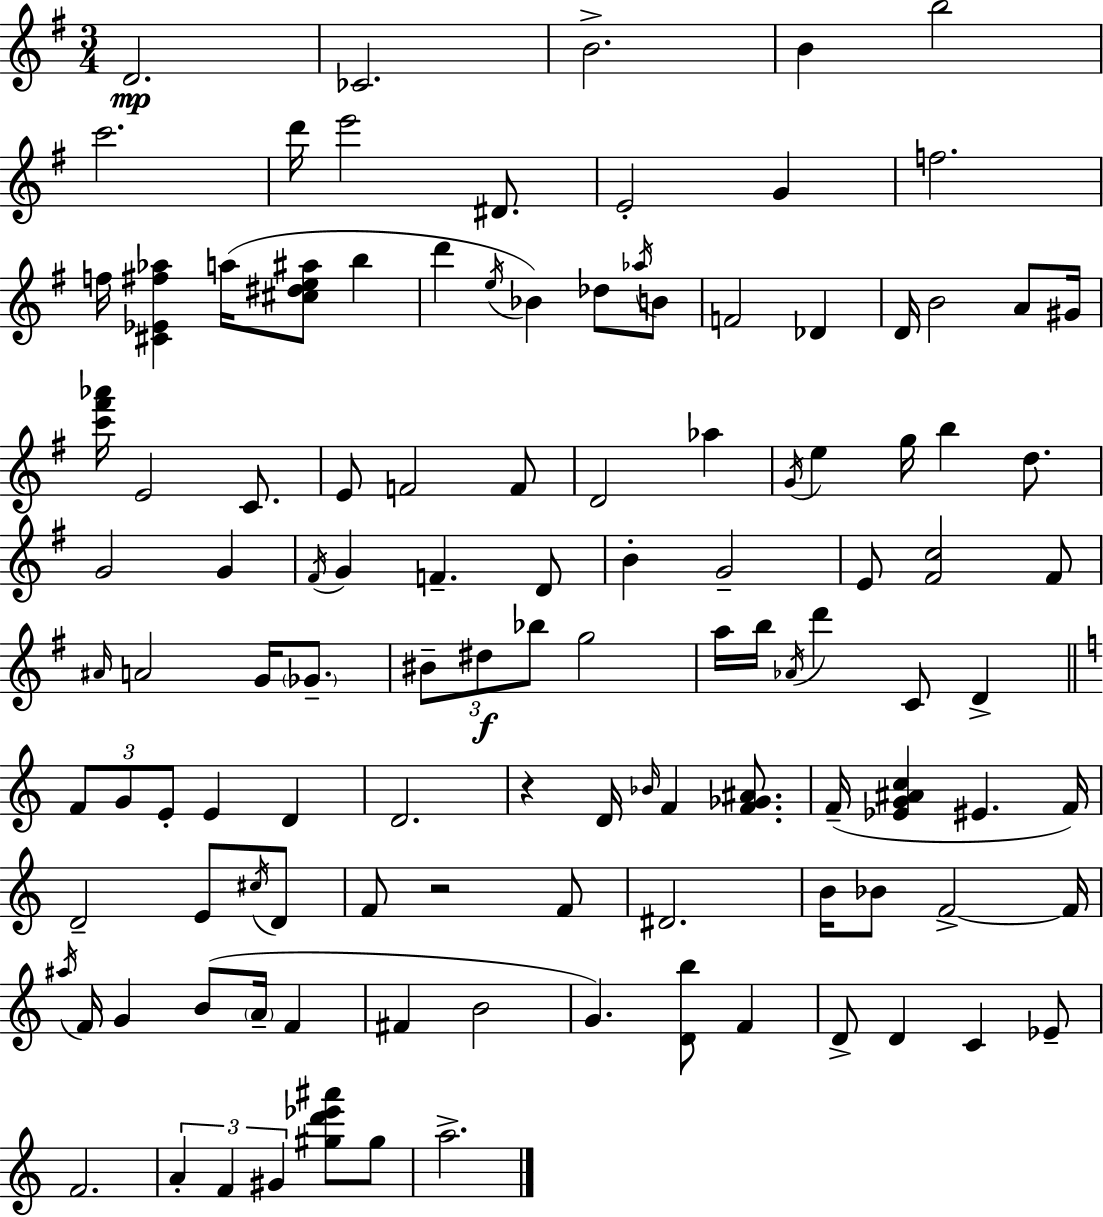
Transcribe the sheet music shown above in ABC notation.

X:1
T:
M:3/4
L:1/8
K:Em
!mp!D6 | _C6 | !accent!B6 | B2 b4 |
c'6 | d'/2 e'4 ^D3/2 | .E4 G2 | =f6 |
=f/2 [^C_E^f_a]2 (=a/2 [^c^d=e^a] b2 | d'2 {/e/2} _B2) _d {/_a/2} =B | =F4 _D2 | D/2 B4 A ^G/2 |
[c'f'_a']/2 E4 C3/2 | E =F4 =F | D4 _a2 | {/G/2} e2 g/2 b2 d3/2 |
G4 G2 | {/F/2} G2 !tenuto!=F3 D | .B2 !tenuto!G4 | E [Fc]4 F |
{^A/2} =A4 G/2 !tenuto!_G3/2 | (3!tenuto!^B !f!^d _b g4 | a/2 b/2 {/_A/2} d'2 C !accent!D2 ||
K:Am
(3F G .E E2 D2 | D6 | z2 D/2 {_B/2} F2 [F_G^A]3/2 | (!tenuto!F/2 [_EG^Ac]2 ^E3 F/2) |
!tenuto!D4 E {/^c/2} D | F z4 F | ^D6 | B/2 _B !accent!F4- F/2 |
{/^a/2} F/2 G2 (B !tenuto!=A/2 F2 | ^F2 B4 | G3) [Db] F2 | !accent!D D2 C2 !tenuto!_E |
F6 | (3.A2 F2 ^G2 [^gd'_e'^a'] ^g | !accent!a6 |]